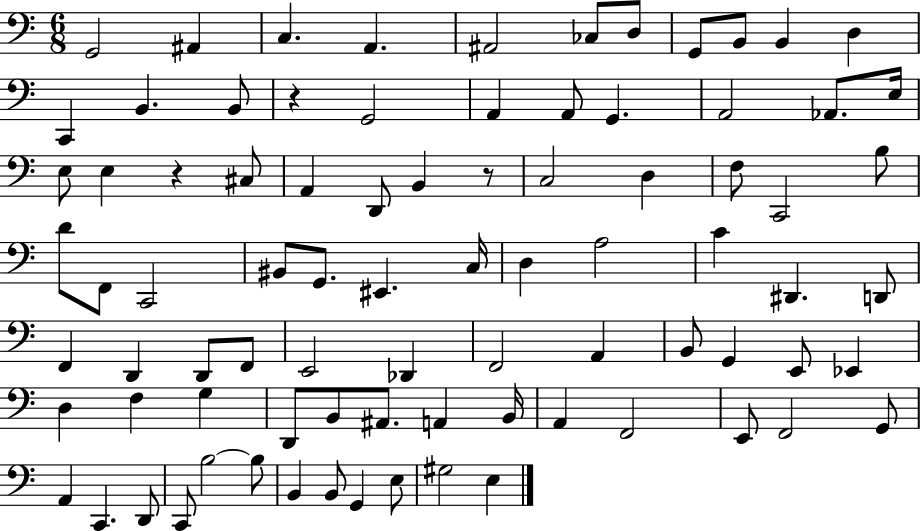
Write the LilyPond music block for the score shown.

{
  \clef bass
  \numericTimeSignature
  \time 6/8
  \key c \major
  g,2 ais,4 | c4. a,4. | ais,2 ces8 d8 | g,8 b,8 b,4 d4 | \break c,4 b,4. b,8 | r4 g,2 | a,4 a,8 g,4. | a,2 aes,8. e16 | \break e8 e4 r4 cis8 | a,4 d,8 b,4 r8 | c2 d4 | f8 c,2 b8 | \break d'8 f,8 c,2 | bis,8 g,8. eis,4. c16 | d4 a2 | c'4 dis,4. d,8 | \break f,4 d,4 d,8 f,8 | e,2 des,4 | f,2 a,4 | b,8 g,4 e,8 ees,4 | \break d4 f4 g4 | d,8 b,8 ais,8. a,4 b,16 | a,4 f,2 | e,8 f,2 g,8 | \break a,4 c,4. d,8 | c,8 b2~ b8 | b,4 b,8 g,4 e8 | gis2 e4 | \break \bar "|."
}